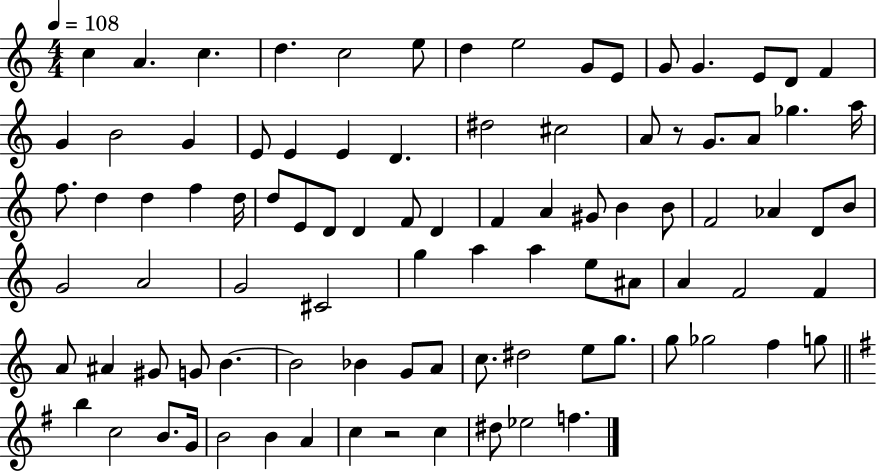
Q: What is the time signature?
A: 4/4